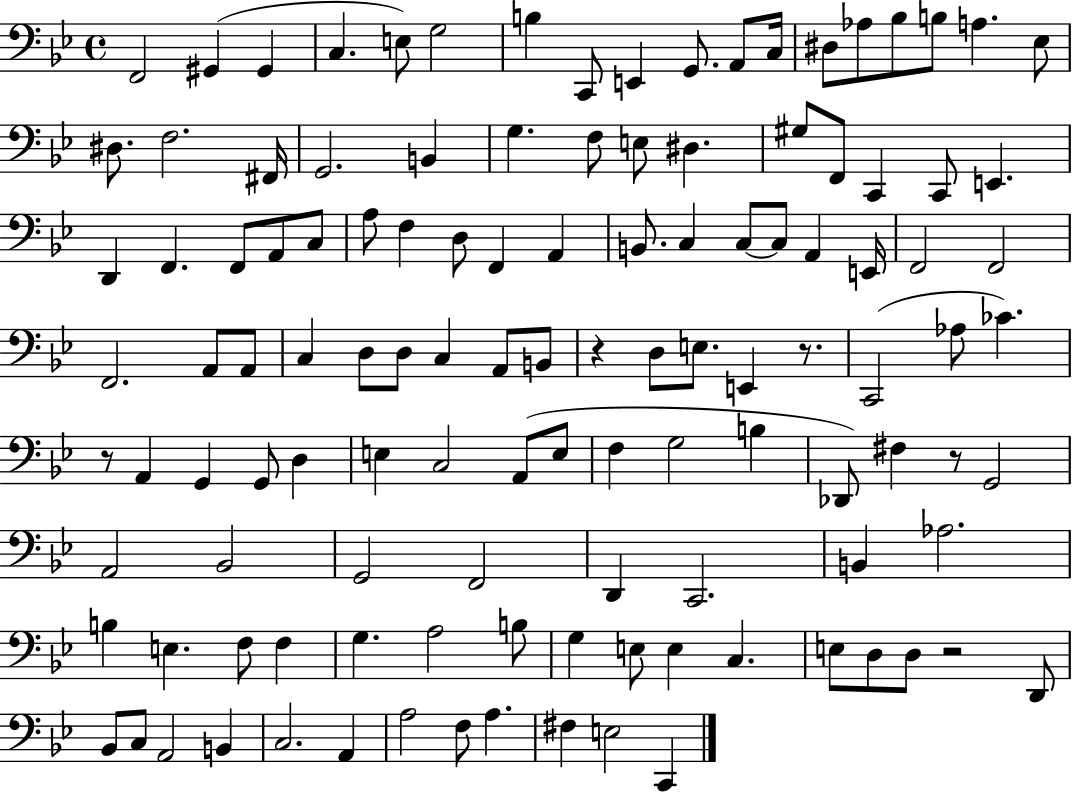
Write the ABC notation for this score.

X:1
T:
M:C
L:1/8
K:Bb clef=bass
F,,4 (^G,,2 ^G,,2 | C,3 =E,) G,4 | =B,2 C,, =E,,2 G,,3/2 A,, C,/2 | ^D, _A, B, =B, =A,3 E, |
^D,3/2 F,6 ^F,,/2 | G,,6 =B,,2 | G,3 F, =E, ^D,3 | ^G, F,, C,,2 C,, =E,,3 |
D,,2 F,,3 F,, A,, C, | A, F,2 D, F,,2 A,,2 | =B,,3/2 C,2 C,- C, A,,2 =E,,/2 | F,,4 F,,4 |
F,,6 A,, A,, | C,2 D, D, C,2 A,, =B,, | z2 D, =E,3/2 =E,,2 z3/2 | (C,,4 _A, _C3) |
z A,,2 G,,2 G,, D,2 | =E,2 C,4 (A,, =E, | F,2 G,4 =B,2 | _D,,) ^F,2 z G,,4 |
A,,4 B,,4 | G,,4 F,,4 | D,,2 C,,6 | =B,,2 _A,6 |
=B,2 =E,3 F, F,2 | G,3 A,4 =B, | G,2 =E, =E,2 C,3 | =E, D, D, z4 D,, |
B,, C, A,,4 =B,,2 | C,6 A,,2 | A,4 F, A,3 | ^F,2 =E,4 C,,2 |]